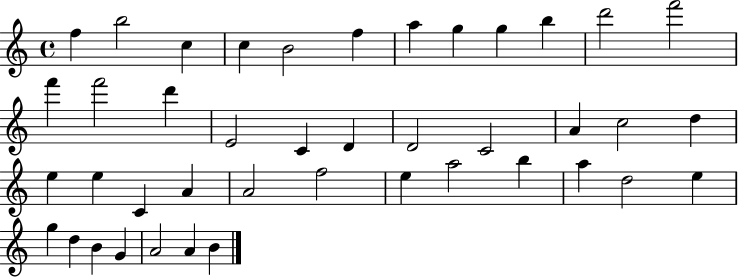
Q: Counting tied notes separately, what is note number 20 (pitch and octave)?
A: C4